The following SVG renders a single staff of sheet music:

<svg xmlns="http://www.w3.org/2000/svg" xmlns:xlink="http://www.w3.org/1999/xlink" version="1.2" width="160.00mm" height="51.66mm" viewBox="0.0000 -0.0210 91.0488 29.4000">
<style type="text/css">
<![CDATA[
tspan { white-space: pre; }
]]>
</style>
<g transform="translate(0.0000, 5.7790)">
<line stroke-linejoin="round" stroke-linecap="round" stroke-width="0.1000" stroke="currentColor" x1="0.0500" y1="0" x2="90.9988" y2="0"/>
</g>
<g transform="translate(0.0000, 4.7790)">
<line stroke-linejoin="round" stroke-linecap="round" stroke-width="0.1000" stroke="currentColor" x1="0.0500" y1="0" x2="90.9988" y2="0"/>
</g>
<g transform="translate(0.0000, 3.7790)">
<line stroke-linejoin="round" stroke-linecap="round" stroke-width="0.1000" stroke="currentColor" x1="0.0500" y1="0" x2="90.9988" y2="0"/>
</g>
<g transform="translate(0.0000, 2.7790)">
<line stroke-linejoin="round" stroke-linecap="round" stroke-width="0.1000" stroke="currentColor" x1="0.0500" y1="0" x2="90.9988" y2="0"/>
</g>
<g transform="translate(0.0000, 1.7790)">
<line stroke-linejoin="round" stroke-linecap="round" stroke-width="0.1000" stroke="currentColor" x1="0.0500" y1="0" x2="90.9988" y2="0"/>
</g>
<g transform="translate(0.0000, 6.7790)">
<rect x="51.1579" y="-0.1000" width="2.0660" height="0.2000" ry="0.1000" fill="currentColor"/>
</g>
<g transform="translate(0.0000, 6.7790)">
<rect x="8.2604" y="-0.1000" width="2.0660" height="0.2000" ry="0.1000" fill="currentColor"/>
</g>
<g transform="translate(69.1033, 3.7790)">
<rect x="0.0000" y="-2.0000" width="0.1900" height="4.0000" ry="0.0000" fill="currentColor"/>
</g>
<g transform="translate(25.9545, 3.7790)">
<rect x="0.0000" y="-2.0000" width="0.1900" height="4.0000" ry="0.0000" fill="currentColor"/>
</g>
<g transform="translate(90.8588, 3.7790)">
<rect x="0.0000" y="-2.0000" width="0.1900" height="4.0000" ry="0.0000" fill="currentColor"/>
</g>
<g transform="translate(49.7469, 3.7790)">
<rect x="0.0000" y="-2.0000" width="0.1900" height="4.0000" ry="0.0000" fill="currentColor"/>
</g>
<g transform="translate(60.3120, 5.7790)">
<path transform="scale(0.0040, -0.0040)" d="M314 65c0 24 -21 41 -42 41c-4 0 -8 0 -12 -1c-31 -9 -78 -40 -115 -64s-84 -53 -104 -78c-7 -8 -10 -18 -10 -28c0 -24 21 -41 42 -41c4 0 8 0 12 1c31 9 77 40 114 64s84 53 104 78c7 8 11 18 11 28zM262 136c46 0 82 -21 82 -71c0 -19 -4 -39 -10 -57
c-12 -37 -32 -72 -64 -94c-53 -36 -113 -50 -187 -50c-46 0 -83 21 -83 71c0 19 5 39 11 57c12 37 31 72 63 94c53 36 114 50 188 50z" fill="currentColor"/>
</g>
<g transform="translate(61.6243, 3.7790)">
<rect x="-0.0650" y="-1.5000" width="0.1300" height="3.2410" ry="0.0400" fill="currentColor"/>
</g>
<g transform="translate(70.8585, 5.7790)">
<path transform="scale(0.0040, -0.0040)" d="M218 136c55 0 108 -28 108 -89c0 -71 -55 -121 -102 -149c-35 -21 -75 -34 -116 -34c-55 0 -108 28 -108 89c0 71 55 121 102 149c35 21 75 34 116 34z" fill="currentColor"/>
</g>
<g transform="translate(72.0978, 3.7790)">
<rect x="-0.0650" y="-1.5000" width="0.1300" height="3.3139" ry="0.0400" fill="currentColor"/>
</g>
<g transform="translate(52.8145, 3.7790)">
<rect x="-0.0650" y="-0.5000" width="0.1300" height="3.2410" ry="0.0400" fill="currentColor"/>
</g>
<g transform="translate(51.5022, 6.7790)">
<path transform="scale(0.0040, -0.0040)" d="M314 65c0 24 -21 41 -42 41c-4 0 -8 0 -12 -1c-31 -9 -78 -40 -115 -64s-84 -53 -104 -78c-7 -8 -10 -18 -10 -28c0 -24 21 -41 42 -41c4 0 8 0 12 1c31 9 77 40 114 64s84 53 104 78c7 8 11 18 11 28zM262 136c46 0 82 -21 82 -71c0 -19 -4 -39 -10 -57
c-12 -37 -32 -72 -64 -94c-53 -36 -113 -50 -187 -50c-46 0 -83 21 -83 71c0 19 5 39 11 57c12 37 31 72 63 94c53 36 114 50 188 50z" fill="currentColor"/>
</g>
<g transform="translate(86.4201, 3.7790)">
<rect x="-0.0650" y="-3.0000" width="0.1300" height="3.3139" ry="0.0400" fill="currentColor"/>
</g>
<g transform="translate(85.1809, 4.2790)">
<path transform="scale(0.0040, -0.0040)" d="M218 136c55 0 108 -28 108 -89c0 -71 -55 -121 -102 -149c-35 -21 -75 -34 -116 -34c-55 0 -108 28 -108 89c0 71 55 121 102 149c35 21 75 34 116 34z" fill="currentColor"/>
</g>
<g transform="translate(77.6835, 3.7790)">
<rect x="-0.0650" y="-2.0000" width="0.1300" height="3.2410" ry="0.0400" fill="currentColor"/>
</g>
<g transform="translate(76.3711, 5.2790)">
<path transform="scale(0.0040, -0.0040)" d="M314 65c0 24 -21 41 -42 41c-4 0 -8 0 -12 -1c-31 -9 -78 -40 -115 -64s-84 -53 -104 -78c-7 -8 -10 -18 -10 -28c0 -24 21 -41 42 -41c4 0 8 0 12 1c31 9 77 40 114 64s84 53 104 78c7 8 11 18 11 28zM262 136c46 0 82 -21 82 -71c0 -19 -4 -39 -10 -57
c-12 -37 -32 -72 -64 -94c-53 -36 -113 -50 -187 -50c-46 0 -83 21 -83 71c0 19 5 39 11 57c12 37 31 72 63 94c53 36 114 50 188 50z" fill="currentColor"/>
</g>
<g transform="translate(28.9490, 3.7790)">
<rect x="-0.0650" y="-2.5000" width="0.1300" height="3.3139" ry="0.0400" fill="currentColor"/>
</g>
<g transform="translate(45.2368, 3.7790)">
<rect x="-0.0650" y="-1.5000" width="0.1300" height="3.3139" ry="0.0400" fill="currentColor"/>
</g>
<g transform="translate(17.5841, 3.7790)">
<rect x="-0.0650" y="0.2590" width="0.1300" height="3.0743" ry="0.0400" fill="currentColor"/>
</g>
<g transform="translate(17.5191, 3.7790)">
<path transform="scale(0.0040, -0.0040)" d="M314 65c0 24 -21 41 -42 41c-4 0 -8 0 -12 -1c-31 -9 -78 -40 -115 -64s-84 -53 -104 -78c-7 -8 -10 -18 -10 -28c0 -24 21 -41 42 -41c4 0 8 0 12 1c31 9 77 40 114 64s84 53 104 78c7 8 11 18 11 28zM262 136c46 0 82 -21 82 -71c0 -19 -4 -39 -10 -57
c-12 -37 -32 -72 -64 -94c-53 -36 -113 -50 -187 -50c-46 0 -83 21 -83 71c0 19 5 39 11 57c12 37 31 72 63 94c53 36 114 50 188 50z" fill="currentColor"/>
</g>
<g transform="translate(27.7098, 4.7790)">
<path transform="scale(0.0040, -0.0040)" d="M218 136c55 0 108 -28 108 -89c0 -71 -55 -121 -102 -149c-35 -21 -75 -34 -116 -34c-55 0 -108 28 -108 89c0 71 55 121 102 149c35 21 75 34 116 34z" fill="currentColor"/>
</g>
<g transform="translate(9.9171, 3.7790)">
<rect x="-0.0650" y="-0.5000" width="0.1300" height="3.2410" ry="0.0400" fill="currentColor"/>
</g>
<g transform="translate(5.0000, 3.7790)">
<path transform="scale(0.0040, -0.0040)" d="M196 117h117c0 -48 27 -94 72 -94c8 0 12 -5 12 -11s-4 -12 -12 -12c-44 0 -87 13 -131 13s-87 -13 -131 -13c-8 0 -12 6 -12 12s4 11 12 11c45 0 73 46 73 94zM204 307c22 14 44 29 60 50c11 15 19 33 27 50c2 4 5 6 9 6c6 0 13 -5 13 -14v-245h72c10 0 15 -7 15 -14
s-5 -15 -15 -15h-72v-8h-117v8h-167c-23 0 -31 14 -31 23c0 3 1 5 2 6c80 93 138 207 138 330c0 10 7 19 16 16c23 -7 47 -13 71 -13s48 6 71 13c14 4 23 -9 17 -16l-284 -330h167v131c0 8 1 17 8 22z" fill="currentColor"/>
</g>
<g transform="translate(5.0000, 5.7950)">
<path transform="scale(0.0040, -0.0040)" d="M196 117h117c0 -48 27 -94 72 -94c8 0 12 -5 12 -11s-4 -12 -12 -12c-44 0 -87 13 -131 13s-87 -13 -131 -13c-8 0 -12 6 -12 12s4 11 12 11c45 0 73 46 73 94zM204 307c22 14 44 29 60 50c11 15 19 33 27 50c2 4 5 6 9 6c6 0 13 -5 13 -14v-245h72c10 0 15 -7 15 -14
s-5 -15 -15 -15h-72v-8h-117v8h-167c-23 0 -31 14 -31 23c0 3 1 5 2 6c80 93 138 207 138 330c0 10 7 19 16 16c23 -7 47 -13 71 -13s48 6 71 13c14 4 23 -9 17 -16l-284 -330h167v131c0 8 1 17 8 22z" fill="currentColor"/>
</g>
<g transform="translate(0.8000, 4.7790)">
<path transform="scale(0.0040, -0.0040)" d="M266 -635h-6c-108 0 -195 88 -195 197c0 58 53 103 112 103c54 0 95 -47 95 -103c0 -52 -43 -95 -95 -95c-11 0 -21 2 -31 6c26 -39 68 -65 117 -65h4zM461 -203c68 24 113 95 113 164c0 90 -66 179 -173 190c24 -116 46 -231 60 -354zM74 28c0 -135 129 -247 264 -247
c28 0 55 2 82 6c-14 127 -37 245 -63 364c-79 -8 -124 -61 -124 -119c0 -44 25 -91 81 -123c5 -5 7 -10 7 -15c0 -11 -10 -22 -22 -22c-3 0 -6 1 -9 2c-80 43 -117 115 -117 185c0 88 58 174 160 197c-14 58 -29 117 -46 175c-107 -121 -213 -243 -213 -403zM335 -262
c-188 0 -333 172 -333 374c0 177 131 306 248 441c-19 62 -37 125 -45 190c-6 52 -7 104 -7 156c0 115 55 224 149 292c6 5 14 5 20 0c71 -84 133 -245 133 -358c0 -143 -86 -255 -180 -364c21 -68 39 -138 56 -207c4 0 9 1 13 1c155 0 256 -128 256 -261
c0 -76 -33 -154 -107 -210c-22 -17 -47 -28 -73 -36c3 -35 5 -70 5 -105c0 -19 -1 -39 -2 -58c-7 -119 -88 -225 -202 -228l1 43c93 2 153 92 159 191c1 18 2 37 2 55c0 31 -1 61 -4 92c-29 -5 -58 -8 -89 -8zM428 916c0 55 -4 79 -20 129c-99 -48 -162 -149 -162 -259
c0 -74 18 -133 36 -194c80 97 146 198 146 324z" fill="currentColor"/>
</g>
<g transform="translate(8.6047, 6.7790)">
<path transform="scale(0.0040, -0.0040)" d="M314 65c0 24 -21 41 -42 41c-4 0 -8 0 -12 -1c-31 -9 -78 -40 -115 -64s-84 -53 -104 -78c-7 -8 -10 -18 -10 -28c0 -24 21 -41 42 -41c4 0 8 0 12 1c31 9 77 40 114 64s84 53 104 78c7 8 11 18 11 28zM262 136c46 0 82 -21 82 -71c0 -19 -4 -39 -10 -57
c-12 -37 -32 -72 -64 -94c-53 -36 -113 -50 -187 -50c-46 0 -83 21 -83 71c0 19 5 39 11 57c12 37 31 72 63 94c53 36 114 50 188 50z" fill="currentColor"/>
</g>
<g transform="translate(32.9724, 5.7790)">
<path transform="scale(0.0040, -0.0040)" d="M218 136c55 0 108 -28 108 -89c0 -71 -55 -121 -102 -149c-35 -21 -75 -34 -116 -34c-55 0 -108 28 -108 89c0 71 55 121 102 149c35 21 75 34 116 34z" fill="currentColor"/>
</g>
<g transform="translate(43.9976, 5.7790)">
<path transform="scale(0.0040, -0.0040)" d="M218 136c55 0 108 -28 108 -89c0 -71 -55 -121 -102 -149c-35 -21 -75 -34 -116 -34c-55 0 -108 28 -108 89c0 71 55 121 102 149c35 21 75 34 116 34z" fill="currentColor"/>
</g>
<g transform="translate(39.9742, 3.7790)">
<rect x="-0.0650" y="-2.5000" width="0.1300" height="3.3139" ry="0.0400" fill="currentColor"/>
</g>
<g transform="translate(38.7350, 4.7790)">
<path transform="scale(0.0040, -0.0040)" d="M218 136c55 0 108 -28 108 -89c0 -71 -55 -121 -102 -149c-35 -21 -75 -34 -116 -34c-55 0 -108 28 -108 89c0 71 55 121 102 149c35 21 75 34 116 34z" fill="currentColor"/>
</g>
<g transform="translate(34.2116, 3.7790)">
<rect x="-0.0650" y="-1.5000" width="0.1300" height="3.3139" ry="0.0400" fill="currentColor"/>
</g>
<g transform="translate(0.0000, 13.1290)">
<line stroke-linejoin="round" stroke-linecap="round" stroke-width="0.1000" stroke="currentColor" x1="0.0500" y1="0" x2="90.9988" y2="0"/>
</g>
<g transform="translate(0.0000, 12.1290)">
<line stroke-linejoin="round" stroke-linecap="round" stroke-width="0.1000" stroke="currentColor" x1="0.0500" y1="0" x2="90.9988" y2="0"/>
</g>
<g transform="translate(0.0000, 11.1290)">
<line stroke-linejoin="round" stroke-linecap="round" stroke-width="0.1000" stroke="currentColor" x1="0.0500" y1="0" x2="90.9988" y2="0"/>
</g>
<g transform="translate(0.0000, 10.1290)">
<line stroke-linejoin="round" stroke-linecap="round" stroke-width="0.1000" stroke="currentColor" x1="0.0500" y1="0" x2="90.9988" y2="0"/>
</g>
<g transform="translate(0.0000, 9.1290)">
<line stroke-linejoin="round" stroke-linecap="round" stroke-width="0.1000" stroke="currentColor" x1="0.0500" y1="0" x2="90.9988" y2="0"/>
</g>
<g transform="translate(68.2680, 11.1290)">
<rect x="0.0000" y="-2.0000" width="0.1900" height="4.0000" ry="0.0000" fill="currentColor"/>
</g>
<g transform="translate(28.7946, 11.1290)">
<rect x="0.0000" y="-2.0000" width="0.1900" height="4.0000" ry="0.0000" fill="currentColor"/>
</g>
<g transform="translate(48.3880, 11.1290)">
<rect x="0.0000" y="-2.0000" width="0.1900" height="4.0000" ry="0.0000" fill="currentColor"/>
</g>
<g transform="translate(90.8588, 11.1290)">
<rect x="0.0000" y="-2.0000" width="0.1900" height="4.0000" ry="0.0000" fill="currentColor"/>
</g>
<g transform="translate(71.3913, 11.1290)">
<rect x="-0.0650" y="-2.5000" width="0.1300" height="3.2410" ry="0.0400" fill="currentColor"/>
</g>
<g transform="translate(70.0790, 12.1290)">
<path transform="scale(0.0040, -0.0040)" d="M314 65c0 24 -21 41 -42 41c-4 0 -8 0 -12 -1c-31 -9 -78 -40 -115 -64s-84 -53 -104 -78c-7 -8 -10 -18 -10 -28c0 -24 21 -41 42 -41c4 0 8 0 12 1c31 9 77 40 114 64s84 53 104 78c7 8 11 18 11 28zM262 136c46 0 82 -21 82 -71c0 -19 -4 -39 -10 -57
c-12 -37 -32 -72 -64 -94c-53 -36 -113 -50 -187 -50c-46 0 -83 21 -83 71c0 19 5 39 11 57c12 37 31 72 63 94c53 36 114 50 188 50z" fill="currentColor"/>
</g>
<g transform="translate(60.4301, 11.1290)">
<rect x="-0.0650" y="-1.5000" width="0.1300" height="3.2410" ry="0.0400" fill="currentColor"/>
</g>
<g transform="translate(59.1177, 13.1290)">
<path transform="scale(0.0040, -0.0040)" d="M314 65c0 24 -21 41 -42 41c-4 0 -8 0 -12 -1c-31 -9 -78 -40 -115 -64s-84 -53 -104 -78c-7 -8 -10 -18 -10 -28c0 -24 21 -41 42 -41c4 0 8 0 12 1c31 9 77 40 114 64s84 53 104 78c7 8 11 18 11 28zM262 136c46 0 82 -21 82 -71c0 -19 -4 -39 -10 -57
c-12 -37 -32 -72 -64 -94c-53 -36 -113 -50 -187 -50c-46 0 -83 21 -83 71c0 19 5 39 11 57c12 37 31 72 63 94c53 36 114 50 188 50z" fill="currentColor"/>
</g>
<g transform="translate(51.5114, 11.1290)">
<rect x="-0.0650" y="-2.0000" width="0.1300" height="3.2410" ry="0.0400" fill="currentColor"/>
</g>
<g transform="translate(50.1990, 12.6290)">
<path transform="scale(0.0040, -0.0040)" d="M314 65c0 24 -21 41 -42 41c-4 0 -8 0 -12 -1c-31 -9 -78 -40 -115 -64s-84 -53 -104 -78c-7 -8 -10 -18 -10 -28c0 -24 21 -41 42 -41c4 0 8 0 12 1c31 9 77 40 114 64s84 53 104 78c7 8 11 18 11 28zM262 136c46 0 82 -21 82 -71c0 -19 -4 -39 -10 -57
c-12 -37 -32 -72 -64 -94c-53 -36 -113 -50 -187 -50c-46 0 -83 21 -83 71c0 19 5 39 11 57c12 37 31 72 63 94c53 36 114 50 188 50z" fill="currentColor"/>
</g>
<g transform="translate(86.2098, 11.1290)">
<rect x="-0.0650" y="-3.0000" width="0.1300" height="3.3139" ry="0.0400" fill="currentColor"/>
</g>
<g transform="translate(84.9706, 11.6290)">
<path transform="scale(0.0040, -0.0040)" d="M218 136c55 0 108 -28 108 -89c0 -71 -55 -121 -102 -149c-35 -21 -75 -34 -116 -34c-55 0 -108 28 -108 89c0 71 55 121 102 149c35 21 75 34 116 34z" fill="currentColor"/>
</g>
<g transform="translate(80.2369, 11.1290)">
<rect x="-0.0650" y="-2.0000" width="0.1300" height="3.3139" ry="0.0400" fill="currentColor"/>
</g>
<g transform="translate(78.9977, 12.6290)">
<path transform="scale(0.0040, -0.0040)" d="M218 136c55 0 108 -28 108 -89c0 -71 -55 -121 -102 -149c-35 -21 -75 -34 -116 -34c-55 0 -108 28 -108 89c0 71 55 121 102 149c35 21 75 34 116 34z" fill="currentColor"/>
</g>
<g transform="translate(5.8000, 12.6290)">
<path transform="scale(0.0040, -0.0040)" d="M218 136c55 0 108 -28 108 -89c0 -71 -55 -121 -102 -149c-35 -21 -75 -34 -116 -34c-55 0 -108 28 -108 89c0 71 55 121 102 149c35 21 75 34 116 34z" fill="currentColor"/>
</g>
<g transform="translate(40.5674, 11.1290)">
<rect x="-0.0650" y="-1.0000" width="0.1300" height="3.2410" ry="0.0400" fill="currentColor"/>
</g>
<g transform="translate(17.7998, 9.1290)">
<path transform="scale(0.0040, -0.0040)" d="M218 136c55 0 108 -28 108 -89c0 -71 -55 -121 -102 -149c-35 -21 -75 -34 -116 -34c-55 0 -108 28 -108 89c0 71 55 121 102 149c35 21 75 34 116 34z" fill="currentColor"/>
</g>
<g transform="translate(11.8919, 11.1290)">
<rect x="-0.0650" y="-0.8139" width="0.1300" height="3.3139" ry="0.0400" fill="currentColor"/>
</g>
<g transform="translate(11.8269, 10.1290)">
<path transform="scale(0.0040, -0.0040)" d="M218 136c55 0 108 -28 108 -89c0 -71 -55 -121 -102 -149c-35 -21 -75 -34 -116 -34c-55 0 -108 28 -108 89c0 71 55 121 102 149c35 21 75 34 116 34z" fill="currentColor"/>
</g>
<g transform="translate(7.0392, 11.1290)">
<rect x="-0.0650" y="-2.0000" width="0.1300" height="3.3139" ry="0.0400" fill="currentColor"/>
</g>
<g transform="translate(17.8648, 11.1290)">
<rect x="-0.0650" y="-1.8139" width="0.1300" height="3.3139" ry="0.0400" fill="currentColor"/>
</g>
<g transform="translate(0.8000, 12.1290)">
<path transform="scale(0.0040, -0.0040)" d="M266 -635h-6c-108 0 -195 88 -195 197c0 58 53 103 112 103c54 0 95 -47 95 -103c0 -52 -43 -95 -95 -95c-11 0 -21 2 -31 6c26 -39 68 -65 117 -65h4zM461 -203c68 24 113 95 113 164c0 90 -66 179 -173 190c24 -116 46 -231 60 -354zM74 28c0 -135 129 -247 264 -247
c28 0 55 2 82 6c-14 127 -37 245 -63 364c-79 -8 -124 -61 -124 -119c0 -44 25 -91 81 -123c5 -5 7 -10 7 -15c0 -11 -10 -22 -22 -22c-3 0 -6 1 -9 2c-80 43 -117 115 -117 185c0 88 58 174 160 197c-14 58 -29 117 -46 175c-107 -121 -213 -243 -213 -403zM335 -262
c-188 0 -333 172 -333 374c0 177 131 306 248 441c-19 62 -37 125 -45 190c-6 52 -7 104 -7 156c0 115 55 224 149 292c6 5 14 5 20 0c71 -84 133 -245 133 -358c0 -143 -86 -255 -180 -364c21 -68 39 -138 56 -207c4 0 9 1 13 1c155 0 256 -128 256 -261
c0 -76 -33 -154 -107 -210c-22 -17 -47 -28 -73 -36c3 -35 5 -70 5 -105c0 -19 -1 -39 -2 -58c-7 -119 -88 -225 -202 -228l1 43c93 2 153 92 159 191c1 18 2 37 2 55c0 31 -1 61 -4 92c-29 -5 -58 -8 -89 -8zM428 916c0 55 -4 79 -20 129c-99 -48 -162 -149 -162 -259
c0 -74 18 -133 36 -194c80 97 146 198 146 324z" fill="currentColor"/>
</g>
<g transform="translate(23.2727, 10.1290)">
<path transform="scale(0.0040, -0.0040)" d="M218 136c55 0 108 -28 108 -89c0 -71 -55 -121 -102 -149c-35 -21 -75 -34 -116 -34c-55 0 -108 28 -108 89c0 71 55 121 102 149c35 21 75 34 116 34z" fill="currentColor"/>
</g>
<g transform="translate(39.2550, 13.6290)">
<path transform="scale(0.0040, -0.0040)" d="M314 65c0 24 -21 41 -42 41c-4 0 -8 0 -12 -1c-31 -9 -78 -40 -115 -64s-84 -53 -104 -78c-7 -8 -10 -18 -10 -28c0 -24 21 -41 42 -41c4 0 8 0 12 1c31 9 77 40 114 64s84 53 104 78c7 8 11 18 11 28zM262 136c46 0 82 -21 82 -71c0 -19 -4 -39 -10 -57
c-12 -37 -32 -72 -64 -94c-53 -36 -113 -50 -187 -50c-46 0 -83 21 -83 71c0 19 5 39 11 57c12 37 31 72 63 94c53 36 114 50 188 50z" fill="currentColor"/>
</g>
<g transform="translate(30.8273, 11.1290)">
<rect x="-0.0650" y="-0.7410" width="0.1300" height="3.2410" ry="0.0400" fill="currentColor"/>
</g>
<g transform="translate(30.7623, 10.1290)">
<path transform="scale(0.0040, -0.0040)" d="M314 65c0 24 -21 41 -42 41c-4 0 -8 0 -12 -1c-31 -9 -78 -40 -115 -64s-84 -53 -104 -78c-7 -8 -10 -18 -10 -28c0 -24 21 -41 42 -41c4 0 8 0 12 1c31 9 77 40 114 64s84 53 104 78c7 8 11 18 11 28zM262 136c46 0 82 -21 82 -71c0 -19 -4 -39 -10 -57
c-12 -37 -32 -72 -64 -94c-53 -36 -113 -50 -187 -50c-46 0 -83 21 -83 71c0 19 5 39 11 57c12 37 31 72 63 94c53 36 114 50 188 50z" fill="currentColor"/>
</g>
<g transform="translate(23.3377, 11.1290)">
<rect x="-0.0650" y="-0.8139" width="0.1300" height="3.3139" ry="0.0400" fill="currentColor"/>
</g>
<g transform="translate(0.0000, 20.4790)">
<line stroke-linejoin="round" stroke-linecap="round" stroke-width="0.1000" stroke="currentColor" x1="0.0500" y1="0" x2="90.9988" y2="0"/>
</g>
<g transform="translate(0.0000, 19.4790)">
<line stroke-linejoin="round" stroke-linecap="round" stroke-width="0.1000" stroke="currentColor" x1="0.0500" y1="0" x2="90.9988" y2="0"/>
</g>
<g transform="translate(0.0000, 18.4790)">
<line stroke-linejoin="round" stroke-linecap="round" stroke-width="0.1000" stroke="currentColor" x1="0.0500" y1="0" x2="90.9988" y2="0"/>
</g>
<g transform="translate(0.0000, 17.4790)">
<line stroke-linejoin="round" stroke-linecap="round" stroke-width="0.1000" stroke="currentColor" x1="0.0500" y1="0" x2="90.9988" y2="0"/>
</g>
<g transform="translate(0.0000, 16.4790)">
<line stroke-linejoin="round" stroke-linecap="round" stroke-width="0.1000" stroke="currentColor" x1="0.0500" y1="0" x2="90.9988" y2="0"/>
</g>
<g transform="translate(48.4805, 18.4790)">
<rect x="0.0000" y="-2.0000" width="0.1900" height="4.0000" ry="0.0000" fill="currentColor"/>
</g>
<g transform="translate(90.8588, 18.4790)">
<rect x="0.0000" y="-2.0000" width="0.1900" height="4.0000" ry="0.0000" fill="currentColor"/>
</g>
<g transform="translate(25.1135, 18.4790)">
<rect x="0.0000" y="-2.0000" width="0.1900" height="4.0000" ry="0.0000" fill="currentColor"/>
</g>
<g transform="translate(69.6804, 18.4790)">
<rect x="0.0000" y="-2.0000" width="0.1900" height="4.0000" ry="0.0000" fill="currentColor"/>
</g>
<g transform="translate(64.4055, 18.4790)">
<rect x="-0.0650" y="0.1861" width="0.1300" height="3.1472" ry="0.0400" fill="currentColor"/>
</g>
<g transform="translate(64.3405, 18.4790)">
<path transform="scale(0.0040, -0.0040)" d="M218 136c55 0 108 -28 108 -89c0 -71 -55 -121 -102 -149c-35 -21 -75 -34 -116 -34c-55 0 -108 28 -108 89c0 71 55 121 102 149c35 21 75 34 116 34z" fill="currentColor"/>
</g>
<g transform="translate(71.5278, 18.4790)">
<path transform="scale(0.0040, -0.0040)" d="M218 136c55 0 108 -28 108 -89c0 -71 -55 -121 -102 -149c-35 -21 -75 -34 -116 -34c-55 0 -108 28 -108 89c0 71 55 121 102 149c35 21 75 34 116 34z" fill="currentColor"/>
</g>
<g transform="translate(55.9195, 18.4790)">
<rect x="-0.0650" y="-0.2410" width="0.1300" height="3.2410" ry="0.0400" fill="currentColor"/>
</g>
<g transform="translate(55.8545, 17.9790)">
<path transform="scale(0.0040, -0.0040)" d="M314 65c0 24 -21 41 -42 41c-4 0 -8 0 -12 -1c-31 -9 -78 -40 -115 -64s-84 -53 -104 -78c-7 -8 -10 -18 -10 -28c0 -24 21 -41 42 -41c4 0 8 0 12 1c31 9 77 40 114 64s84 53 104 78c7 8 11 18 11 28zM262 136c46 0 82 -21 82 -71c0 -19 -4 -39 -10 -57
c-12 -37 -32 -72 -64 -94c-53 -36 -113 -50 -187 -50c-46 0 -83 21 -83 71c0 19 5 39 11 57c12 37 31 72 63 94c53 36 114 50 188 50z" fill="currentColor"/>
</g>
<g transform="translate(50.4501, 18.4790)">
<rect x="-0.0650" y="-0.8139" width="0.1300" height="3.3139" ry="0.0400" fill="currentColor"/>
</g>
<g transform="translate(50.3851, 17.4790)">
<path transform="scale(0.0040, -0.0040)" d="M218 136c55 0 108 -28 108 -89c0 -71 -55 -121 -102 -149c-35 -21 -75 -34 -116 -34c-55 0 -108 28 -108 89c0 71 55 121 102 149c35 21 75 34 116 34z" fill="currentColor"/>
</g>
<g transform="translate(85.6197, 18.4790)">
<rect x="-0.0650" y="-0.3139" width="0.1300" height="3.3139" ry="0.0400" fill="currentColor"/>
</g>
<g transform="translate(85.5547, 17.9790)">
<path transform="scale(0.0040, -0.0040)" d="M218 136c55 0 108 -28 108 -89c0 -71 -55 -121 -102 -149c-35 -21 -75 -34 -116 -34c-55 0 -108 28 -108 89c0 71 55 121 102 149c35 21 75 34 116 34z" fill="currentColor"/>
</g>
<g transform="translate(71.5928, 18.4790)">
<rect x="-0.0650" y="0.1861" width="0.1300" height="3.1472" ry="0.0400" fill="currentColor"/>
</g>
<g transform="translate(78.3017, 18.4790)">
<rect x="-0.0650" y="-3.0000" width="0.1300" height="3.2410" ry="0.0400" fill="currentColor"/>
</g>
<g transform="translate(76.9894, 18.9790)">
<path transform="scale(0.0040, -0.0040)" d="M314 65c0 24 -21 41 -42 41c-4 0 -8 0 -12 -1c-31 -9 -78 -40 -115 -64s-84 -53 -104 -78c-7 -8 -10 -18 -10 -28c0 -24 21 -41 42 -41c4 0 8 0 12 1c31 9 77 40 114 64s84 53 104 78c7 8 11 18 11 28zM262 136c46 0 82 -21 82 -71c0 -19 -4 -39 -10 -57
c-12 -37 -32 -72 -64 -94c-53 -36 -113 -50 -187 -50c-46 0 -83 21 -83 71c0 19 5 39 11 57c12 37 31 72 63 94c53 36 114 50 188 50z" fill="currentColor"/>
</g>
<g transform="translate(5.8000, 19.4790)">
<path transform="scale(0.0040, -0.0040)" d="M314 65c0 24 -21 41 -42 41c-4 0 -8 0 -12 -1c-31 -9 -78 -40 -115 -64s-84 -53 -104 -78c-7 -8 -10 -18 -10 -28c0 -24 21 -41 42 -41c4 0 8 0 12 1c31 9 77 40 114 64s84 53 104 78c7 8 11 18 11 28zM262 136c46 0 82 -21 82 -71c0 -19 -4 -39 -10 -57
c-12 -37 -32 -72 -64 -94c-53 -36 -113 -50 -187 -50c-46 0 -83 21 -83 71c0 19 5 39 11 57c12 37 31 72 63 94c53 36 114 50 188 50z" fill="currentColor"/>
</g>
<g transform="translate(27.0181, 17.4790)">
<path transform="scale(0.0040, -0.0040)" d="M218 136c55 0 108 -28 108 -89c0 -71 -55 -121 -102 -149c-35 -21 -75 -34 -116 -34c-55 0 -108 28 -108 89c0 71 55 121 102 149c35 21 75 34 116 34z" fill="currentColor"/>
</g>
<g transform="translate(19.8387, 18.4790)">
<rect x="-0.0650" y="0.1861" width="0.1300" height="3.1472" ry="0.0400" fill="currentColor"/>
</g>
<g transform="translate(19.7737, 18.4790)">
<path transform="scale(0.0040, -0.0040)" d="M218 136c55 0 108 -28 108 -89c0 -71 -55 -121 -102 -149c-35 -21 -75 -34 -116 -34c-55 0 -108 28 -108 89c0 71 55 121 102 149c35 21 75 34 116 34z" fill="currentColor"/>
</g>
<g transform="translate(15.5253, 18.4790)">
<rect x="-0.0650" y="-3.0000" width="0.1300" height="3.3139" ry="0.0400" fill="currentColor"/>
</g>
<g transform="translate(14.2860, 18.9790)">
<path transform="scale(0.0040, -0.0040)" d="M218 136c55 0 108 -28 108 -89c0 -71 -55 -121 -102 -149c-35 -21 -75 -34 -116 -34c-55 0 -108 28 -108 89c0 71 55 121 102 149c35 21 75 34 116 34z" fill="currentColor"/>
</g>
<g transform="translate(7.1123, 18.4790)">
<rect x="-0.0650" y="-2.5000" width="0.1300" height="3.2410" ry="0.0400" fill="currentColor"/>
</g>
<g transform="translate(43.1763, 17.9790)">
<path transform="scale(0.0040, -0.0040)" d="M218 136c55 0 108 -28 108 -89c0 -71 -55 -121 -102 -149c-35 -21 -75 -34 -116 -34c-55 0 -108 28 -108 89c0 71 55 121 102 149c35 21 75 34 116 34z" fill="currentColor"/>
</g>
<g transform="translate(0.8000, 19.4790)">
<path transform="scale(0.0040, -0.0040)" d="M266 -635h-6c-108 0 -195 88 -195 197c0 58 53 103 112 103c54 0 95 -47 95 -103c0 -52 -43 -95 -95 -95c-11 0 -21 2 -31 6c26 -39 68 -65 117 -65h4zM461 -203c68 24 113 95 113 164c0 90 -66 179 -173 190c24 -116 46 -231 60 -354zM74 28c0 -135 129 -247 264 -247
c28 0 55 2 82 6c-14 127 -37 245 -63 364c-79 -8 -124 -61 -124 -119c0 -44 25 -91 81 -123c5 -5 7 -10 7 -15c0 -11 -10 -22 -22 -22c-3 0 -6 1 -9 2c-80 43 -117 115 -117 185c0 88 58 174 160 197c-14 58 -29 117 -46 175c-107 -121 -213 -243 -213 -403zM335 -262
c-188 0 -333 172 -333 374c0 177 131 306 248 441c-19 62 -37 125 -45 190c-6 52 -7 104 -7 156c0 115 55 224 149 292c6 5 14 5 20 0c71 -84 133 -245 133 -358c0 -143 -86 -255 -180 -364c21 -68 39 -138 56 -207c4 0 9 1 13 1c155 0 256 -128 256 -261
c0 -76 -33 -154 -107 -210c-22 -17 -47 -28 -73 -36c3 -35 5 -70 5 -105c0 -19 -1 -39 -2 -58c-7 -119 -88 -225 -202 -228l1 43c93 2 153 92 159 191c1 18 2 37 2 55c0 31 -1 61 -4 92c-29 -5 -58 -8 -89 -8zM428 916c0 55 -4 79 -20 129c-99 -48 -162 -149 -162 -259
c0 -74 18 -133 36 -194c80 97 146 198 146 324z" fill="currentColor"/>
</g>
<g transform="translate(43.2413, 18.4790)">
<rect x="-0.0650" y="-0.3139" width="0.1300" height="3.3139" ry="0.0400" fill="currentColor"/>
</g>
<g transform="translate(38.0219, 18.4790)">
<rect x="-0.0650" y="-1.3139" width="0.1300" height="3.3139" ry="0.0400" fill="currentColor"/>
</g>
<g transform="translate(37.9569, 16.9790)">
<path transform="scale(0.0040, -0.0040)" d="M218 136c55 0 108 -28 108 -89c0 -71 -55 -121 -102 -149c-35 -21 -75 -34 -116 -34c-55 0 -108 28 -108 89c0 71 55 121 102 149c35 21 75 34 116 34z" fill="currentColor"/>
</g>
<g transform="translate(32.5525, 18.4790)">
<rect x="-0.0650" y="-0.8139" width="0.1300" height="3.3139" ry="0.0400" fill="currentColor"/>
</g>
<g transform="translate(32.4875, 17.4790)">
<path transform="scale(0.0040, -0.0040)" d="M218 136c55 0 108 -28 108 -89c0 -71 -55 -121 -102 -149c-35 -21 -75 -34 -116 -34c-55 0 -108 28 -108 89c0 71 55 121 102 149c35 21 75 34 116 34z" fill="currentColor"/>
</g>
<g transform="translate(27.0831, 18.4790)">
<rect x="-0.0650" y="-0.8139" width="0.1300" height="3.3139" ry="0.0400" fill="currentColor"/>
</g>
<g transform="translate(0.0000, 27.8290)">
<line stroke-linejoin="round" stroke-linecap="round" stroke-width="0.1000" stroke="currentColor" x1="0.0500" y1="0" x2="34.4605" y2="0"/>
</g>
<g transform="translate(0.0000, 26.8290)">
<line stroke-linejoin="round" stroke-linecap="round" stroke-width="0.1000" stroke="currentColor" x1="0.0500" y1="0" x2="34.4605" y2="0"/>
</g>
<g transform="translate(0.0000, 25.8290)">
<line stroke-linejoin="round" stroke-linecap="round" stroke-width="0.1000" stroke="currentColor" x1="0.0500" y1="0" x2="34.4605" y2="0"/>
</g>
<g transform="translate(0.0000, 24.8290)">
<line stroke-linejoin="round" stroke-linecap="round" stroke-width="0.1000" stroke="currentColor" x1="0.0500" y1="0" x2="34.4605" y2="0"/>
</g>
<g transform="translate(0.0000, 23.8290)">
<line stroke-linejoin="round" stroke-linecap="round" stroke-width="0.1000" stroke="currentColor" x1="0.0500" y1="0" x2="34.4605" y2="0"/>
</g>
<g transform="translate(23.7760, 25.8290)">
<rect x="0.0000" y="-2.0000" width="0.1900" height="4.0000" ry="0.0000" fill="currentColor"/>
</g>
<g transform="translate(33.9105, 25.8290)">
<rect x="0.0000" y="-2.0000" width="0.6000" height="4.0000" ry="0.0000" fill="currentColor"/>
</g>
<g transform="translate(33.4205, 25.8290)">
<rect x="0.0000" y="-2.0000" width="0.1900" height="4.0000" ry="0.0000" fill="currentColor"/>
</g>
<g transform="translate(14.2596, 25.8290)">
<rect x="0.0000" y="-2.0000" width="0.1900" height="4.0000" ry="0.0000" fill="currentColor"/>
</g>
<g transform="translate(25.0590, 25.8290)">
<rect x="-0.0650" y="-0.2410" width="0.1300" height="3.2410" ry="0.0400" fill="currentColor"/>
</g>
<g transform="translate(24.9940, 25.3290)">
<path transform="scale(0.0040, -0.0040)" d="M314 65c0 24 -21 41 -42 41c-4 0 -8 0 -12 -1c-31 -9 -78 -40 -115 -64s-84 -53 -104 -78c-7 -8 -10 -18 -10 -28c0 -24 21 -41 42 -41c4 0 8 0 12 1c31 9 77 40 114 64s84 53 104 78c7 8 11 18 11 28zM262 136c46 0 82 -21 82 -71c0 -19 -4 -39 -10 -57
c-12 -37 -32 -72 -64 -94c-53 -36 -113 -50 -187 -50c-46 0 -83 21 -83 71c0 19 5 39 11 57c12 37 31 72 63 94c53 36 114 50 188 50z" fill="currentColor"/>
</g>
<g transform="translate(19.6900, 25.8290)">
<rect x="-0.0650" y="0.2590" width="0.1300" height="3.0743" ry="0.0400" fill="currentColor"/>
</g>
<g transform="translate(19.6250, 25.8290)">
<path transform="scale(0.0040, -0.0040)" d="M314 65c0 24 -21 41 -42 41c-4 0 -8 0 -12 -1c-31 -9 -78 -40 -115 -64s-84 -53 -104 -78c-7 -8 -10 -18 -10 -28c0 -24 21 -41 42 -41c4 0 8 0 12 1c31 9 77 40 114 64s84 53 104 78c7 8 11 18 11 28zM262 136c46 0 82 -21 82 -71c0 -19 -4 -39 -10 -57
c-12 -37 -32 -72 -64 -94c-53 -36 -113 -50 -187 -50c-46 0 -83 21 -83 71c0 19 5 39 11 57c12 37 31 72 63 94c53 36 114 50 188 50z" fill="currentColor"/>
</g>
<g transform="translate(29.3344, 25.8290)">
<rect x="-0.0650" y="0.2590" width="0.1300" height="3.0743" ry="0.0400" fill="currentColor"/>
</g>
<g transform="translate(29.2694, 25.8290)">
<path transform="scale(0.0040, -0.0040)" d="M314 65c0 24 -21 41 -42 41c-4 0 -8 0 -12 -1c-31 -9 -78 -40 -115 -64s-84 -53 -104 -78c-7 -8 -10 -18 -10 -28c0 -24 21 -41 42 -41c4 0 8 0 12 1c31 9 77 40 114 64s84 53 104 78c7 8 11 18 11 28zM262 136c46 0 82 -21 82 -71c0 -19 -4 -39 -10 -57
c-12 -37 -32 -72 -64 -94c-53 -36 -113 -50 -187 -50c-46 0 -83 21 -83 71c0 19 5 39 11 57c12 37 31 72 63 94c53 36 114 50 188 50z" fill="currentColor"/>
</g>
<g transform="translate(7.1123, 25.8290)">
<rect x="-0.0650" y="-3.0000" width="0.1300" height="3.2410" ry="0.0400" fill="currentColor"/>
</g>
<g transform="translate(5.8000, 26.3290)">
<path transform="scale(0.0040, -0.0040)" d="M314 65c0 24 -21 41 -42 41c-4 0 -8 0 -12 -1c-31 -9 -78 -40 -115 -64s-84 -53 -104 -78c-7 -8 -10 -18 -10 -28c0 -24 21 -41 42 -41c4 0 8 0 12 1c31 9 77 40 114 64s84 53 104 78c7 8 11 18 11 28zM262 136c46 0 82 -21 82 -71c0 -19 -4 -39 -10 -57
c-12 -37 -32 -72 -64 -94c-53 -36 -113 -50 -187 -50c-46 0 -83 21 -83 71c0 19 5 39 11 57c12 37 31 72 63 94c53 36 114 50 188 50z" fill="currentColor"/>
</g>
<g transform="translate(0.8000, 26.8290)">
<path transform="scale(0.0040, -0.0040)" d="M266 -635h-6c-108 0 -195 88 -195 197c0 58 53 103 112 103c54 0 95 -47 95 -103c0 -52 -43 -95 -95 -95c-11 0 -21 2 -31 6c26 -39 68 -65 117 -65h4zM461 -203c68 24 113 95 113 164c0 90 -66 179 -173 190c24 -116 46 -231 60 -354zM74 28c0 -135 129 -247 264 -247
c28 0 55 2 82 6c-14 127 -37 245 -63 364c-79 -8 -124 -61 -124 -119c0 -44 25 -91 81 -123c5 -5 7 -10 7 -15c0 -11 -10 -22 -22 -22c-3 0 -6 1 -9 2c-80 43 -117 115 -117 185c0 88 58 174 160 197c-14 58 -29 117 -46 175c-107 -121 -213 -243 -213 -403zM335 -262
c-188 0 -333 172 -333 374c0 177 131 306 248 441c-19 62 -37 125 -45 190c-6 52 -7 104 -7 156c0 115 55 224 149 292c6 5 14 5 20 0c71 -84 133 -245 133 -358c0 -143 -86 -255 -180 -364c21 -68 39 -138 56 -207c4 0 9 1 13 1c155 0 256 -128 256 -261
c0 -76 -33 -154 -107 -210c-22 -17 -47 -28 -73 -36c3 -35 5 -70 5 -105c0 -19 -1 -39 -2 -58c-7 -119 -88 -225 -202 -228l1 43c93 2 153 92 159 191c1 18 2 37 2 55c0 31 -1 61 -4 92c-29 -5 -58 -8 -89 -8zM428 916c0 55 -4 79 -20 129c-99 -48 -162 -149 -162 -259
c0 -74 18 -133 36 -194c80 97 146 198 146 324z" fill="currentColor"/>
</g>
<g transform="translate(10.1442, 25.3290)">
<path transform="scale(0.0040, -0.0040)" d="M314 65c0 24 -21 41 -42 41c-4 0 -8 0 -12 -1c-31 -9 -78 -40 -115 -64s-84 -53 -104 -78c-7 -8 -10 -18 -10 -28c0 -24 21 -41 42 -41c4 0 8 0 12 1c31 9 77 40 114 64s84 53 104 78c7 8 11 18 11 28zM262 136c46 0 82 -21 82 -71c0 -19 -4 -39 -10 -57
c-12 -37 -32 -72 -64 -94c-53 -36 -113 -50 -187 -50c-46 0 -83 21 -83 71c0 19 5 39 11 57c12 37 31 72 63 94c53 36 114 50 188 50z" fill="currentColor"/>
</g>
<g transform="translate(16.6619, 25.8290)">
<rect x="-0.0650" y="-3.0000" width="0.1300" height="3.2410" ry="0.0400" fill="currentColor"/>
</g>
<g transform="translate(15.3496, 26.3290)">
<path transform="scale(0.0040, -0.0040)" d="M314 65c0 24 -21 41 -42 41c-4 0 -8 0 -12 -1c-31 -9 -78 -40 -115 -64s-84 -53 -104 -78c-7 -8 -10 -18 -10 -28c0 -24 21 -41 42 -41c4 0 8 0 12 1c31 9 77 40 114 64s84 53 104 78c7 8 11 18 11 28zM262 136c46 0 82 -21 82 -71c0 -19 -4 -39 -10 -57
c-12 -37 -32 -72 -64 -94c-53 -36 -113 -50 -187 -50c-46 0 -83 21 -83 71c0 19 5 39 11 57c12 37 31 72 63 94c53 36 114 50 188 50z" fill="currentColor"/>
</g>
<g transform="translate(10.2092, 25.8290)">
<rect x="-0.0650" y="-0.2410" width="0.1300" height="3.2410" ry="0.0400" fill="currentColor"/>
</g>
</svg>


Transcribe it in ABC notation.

X:1
T:
M:4/4
L:1/8
K:C
C4 B4 | G2 E2 G2 E2 | C4 E4 | E2 F4 A2 |
F2 d2 f2 d2 | d4 D4 | F4 E4 | G4 F2 A2 |
G4 A2 B2 | d2 d2 e2 c2 | d2 c4 B2 | B2 A4 c2 |
A4 c4 | A4 B4 | c4 B4 |]